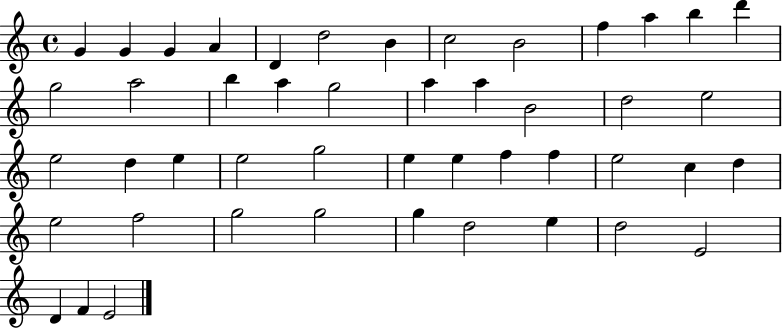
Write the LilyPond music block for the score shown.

{
  \clef treble
  \time 4/4
  \defaultTimeSignature
  \key c \major
  g'4 g'4 g'4 a'4 | d'4 d''2 b'4 | c''2 b'2 | f''4 a''4 b''4 d'''4 | \break g''2 a''2 | b''4 a''4 g''2 | a''4 a''4 b'2 | d''2 e''2 | \break e''2 d''4 e''4 | e''2 g''2 | e''4 e''4 f''4 f''4 | e''2 c''4 d''4 | \break e''2 f''2 | g''2 g''2 | g''4 d''2 e''4 | d''2 e'2 | \break d'4 f'4 e'2 | \bar "|."
}